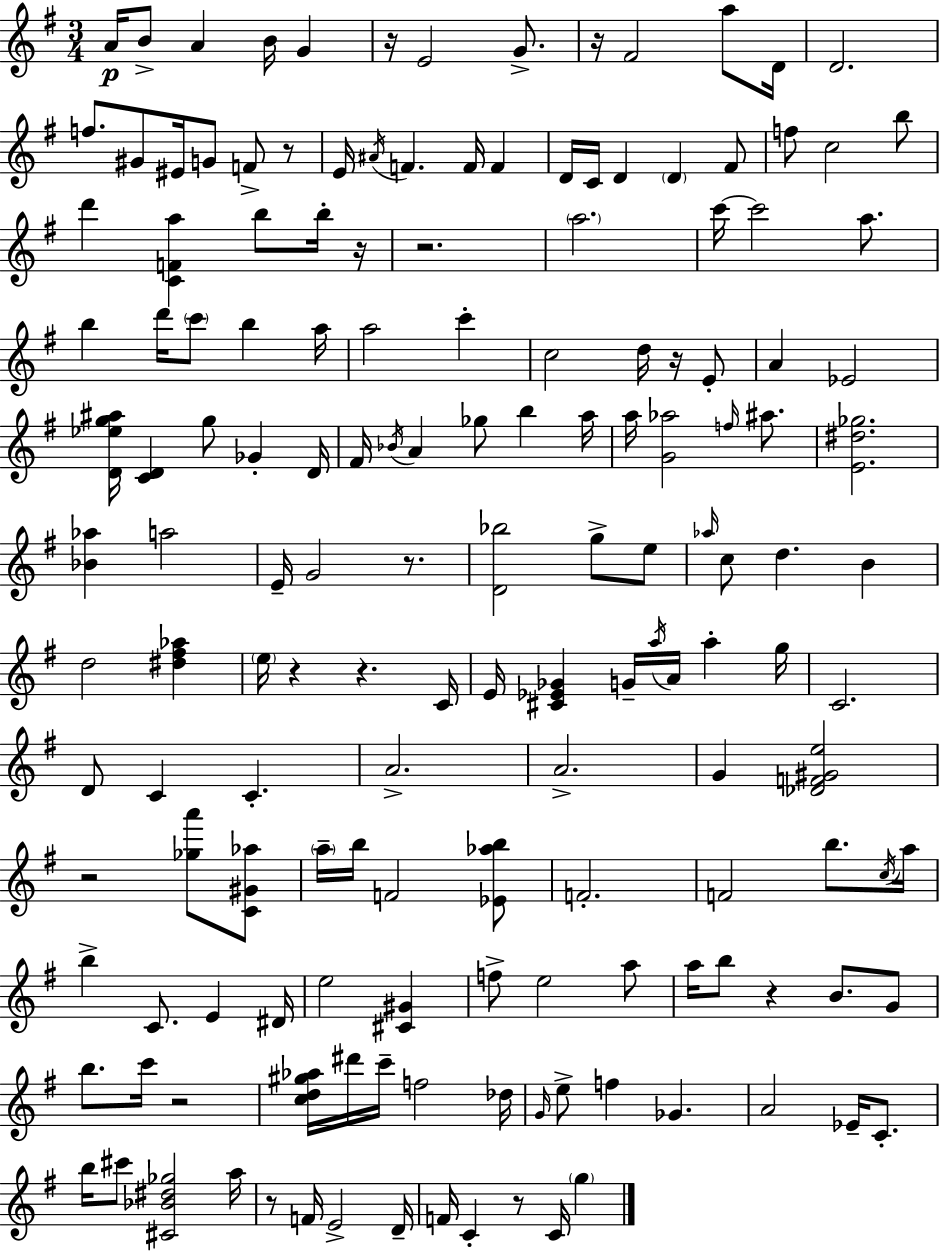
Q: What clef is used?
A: treble